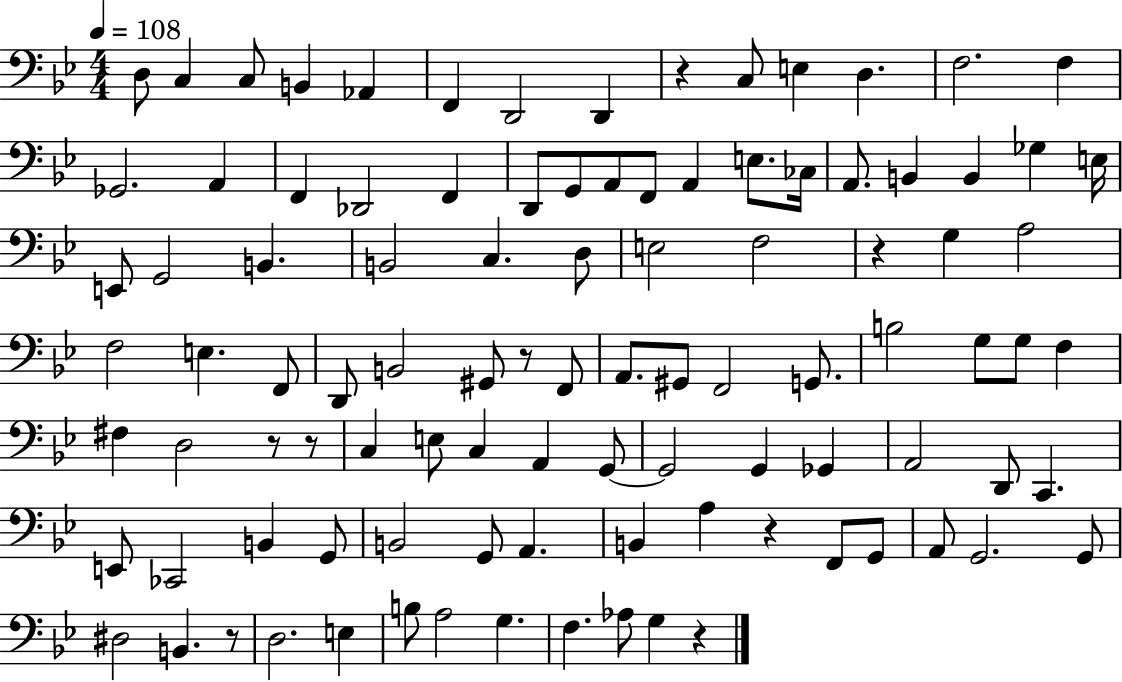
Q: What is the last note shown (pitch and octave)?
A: G3